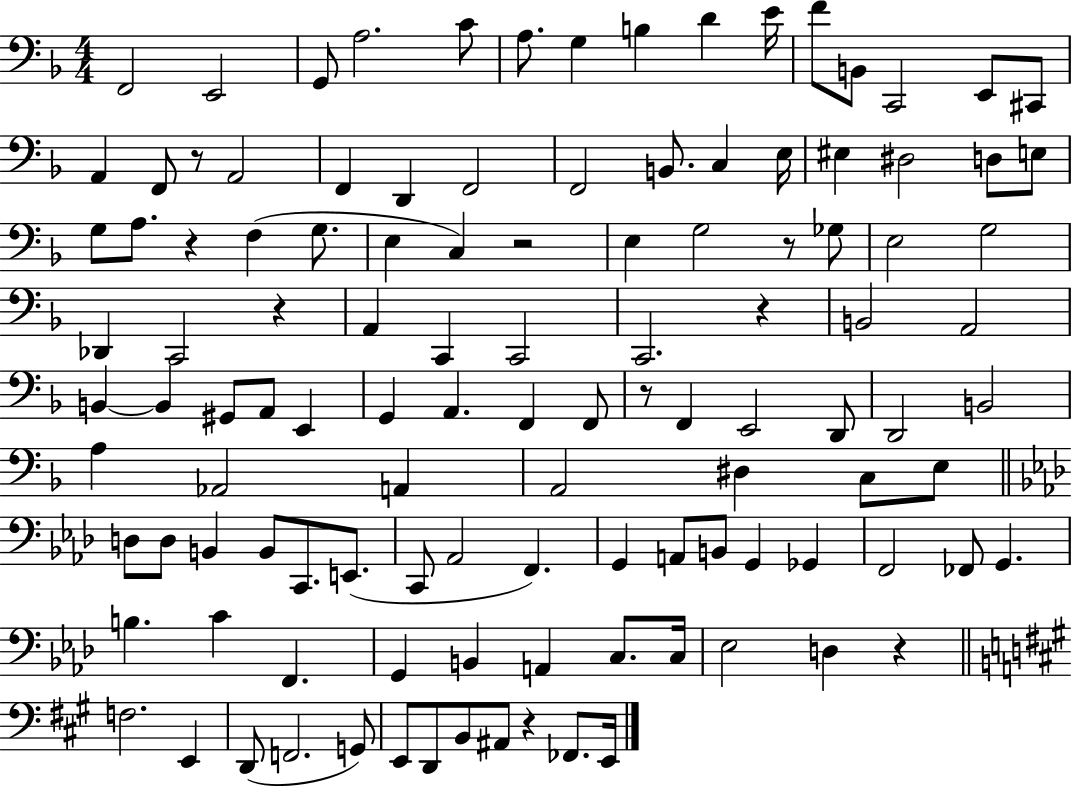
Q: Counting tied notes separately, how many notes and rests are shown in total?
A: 116